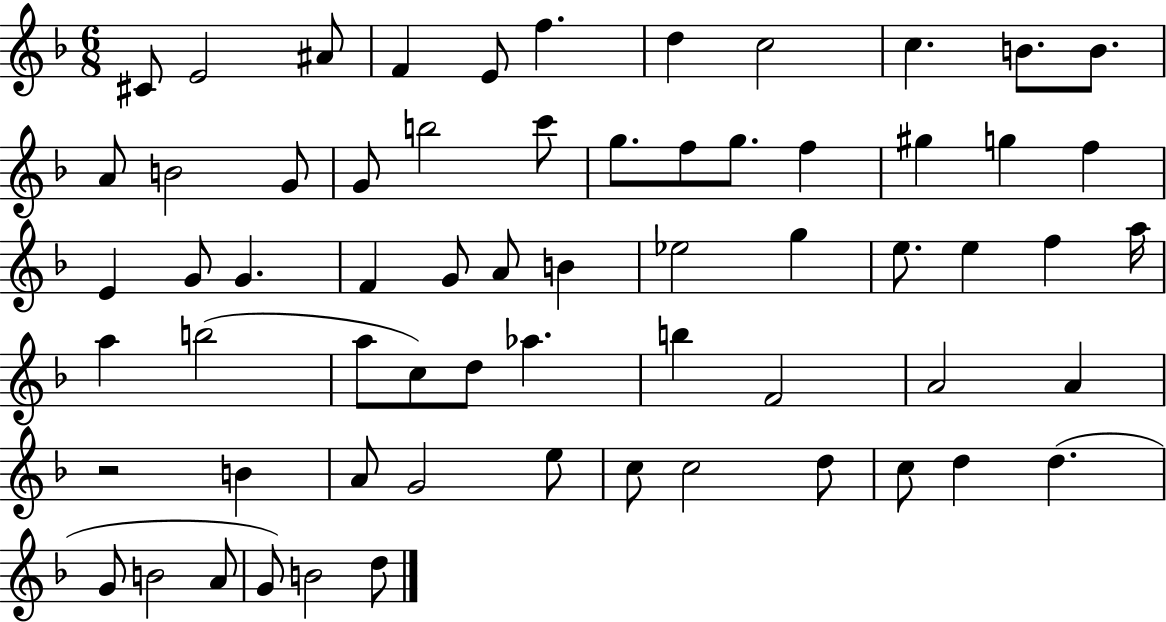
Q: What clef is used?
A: treble